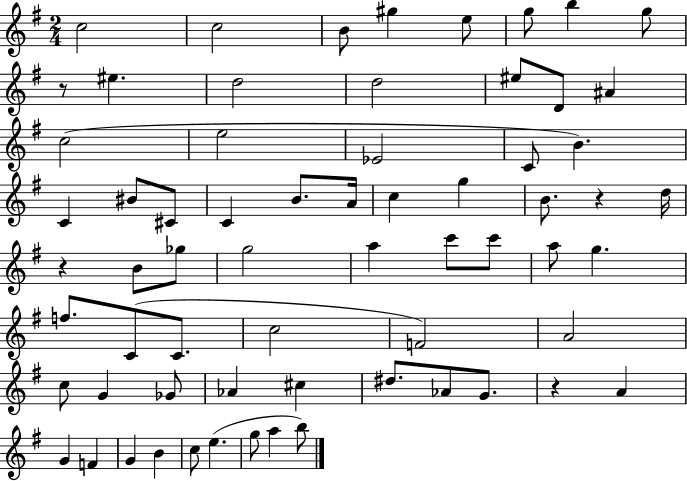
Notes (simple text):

C5/h C5/h B4/e G#5/q E5/e G5/e B5/q G5/e R/e E#5/q. D5/h D5/h E#5/e D4/e A#4/q C5/h E5/h Eb4/h C4/e B4/q. C4/q B#4/e C#4/e C4/q B4/e. A4/s C5/q G5/q B4/e. R/q D5/s R/q B4/e Gb5/e G5/h A5/q C6/e C6/e A5/e G5/q. F5/e. C4/e C4/e. C5/h F4/h A4/h C5/e G4/q Gb4/e Ab4/q C#5/q D#5/e. Ab4/e G4/e. R/q A4/q G4/q F4/q G4/q B4/q C5/e E5/q. G5/e A5/q B5/e